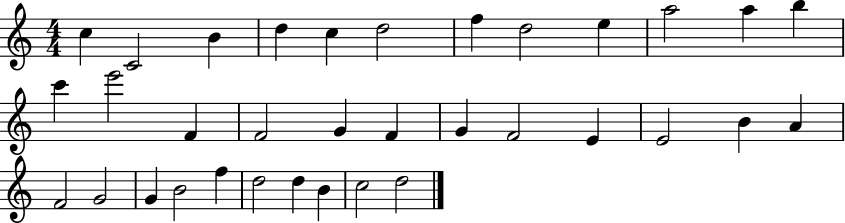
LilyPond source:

{
  \clef treble
  \numericTimeSignature
  \time 4/4
  \key c \major
  c''4 c'2 b'4 | d''4 c''4 d''2 | f''4 d''2 e''4 | a''2 a''4 b''4 | \break c'''4 e'''2 f'4 | f'2 g'4 f'4 | g'4 f'2 e'4 | e'2 b'4 a'4 | \break f'2 g'2 | g'4 b'2 f''4 | d''2 d''4 b'4 | c''2 d''2 | \break \bar "|."
}